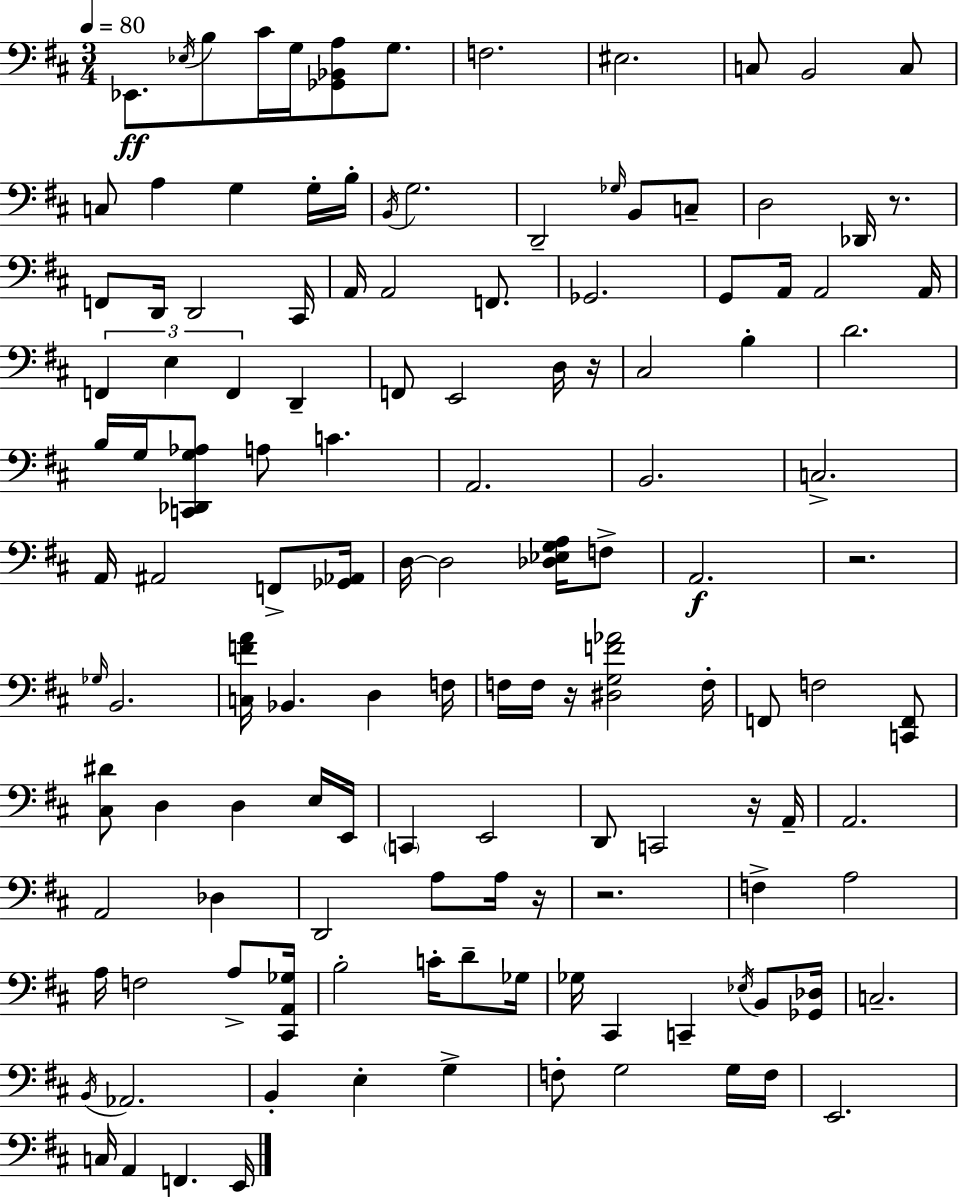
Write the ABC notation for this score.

X:1
T:
M:3/4
L:1/8
Q:1/4=80
K:D clef=bass
!ff!_E,,3/2 {/_E,/2} B, C/2 G,/2 [_G,,_B,,A,] =G,3/2 | =F,6 | ^E,6 | =C, B,,4 =C, |
=C, A,2 G,2 .G,/2 .B,/2 | {/B,,/2} G,6 | !tenuto!D,,4 {_G,/2} B,, !tenuto!=C, | D,4 _D,,/2 z3/2 |
=F,, D,,/2 D,,4 C,,/2 | A,,/2 A,,4 =F,,3/2 | _G,,6 | G,, A,,/2 A,,4 A,,/2 |
(3=F,,2 E,2 =F,,2 !tenuto!D,,2 | =F,, E,,4 D,/2 z/2 | C,4 .B,2 | D6 |
B,/2 G,/2 [=C,,_D,,G,_A,] =A, =C3 | A,,6 | B,,6 | !accent!=C,6 |
A,,/2 ^A,,4 !accent!=F,, [_G,,_A,,]/2 | D,/2- D,4 [_D,_E,G,A,]/2 !accent!=F, | !f!A,,6 | z6 |
{_G,/2} B,,6 | [=C,=FA]/2 _B,,3 D,2 =F,/2 | =F,/2 =F,/2 z/2 [^D,G,=F_A]4 .=F,/2 | =F,, =F,4 [=C,,=F,,] |
[C,^D] =D,2 =D,2 E,/2 E,,/2 | =C,,2 E,,4 | D,, =C,,4 z/2 !tenuto!A,,/2 | A,,6 |
A,,4 _D,2 | D,,4 A, A,/2 z/2 | z6 | !accent!=F,2 A,4 |
A,/2 =F,4 !accent!A, [C,,A,,_G,]/2 | .B,4 .=C/2 !tenuto!D _G,/2 | _G,/2 C,,2 !tenuto!=C,,2 {/_E,/2} B,, [_G,,_D,]/2 | !tenuto!=C,6 |
{/B,,/2} _A,,6 | .B,,2 .E,2 !accent!G,2 | .=F, G,4 G,/2 =F,/2 | E,,6 |
=C,/2 A,,2 =F,,3 E,,/2 |]